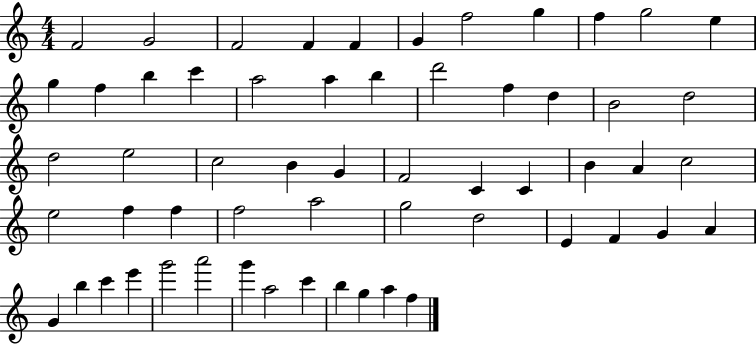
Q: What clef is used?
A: treble